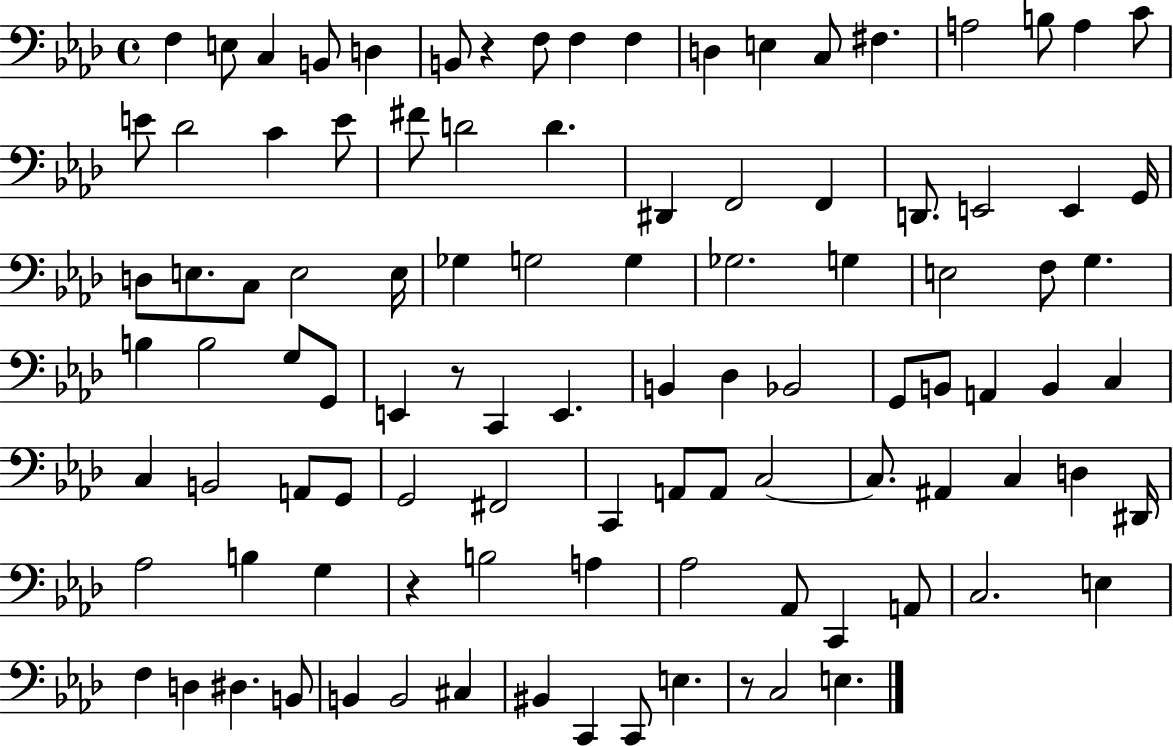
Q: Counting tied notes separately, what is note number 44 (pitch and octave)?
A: G3